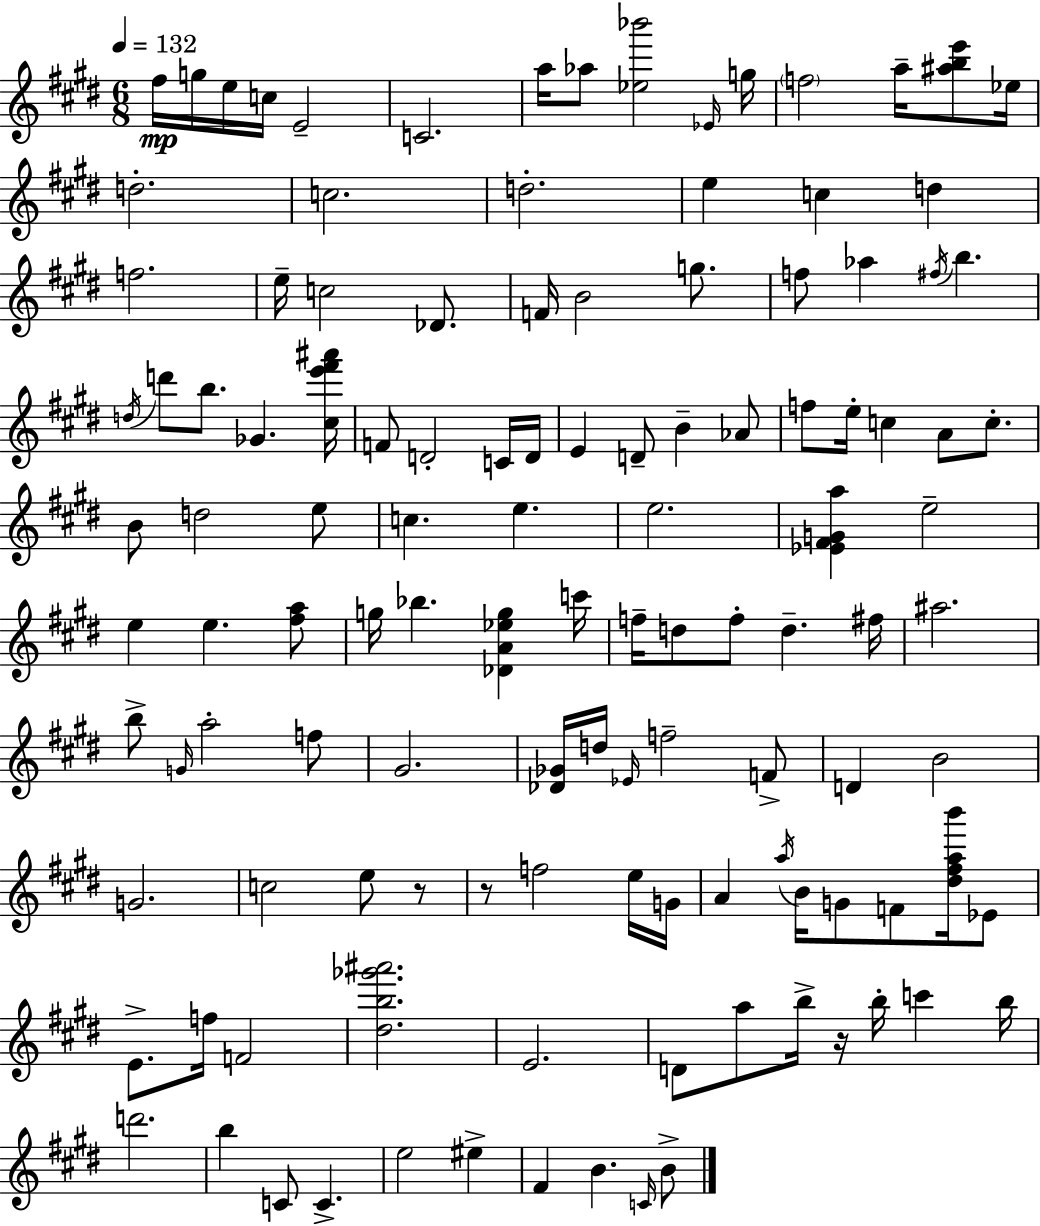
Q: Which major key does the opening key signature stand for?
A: E major